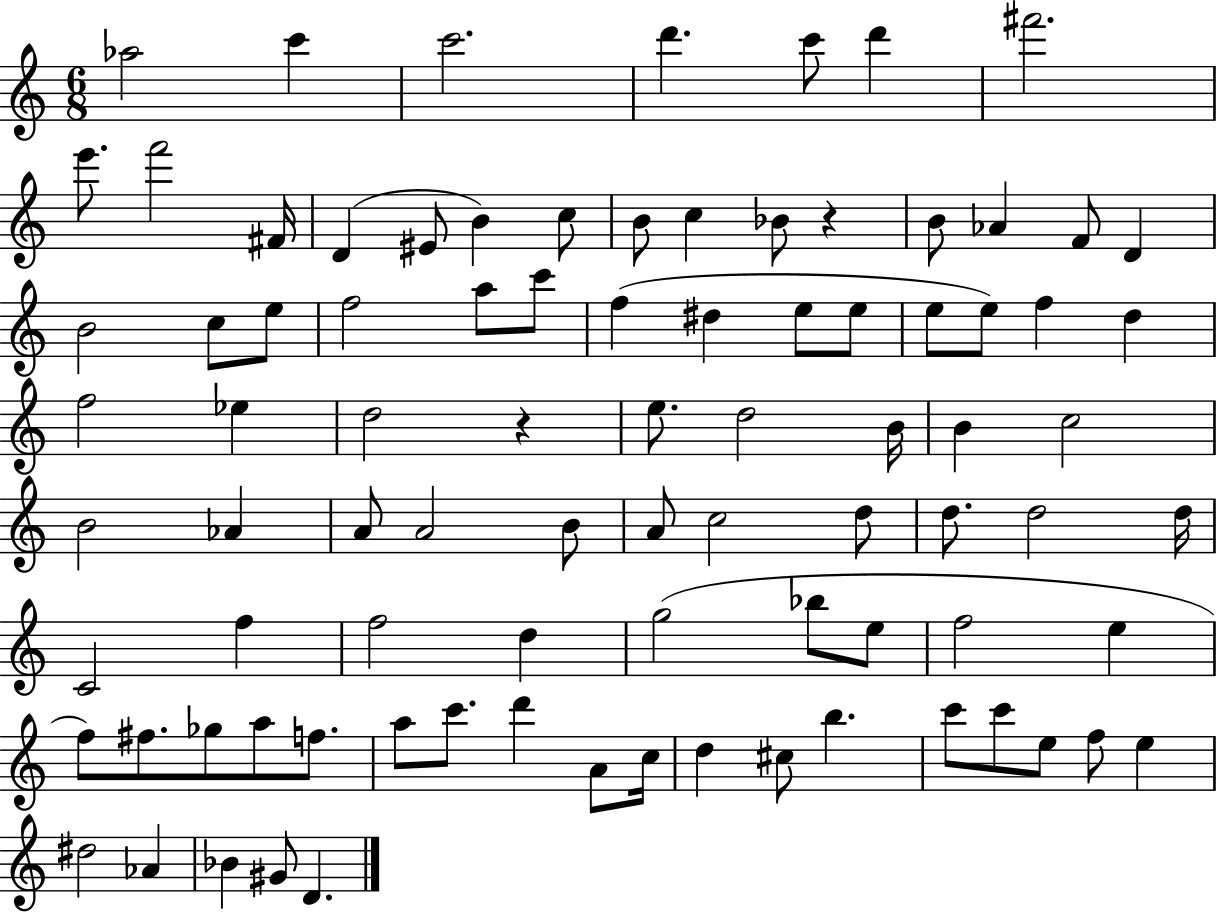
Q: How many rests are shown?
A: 2